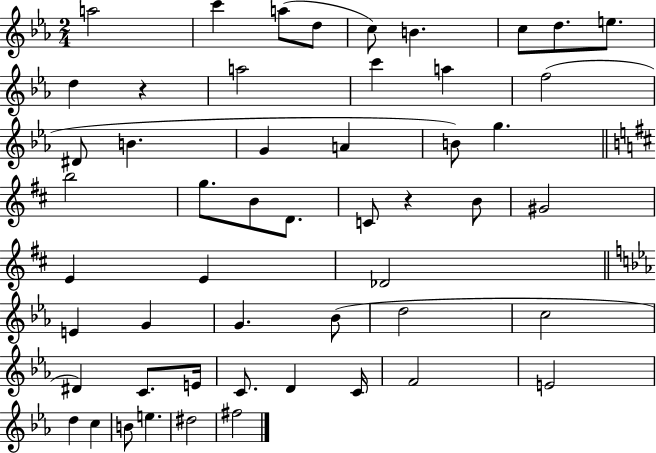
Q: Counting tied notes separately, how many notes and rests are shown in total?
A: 52